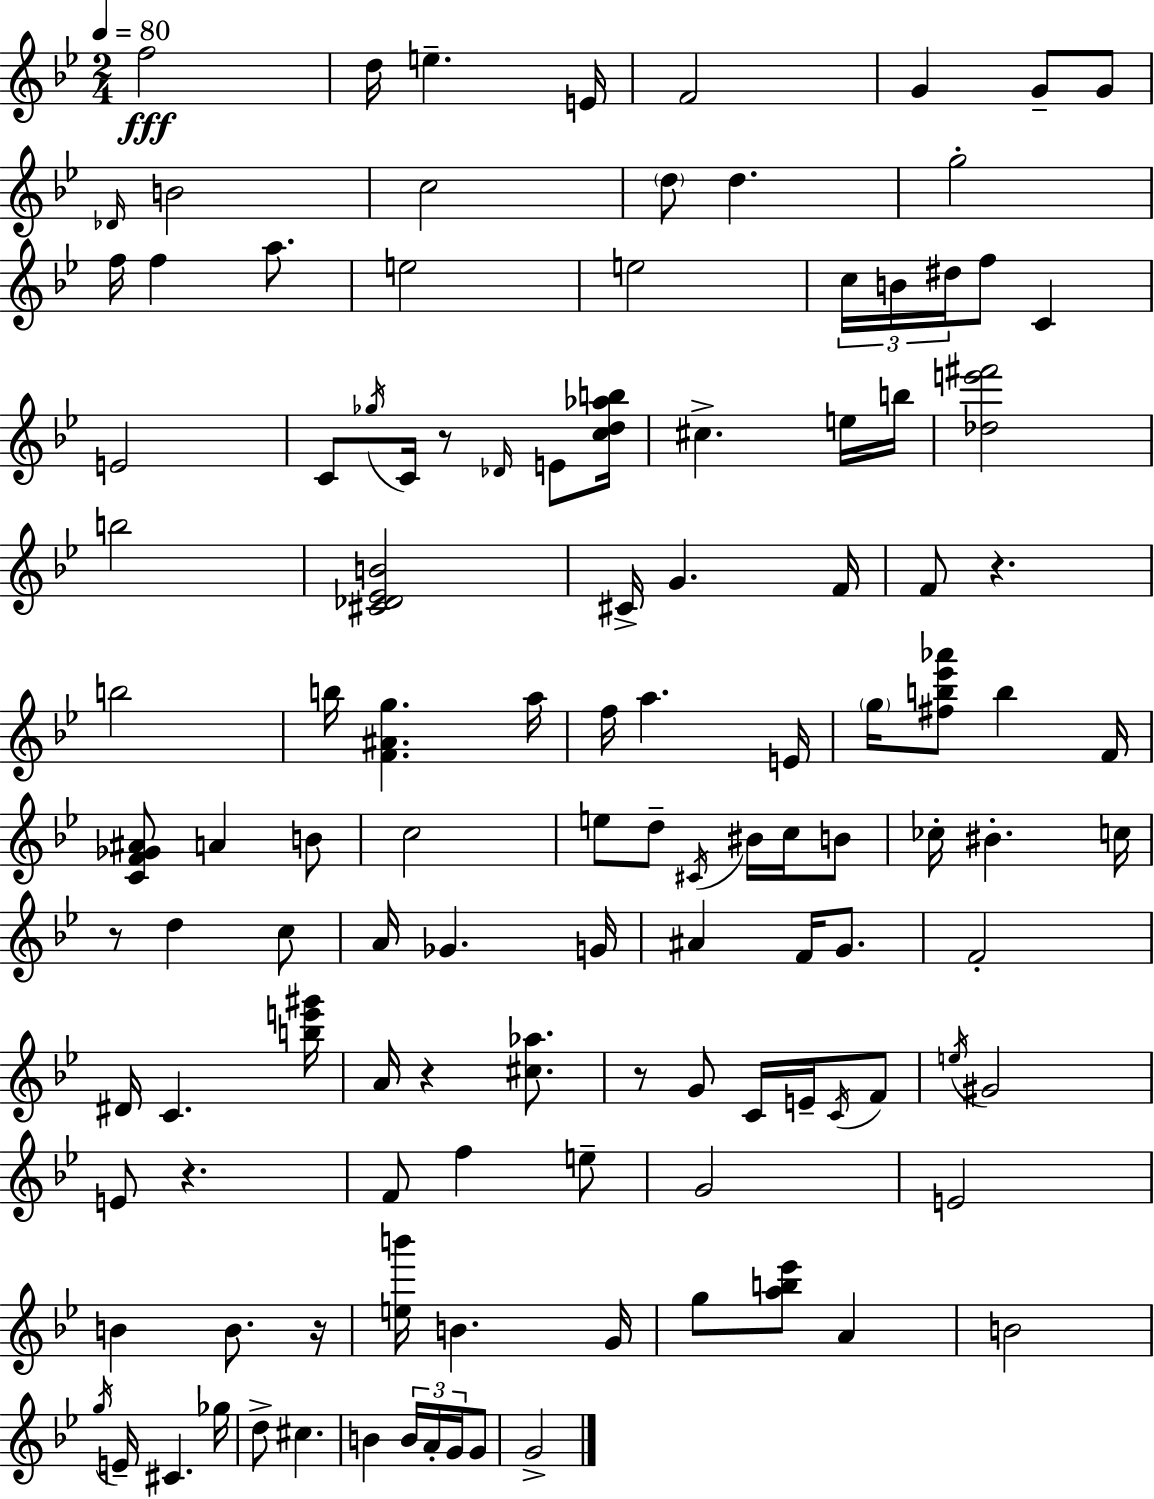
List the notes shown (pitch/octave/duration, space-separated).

F5/h D5/s E5/q. E4/s F4/h G4/q G4/e G4/e {Db4/s} B4/h C5/h D5/e D5/q. G5/h F5/s F5/q A5/e. E5/h E5/h 3(C5/s B4/s D#5/s) F5/e C4/q E4/h C4/e {Gb5/s} C4/s R/e {Db4/s} E4/e [C5,D5,Ab5,B5]/s C#5/q. E5/s B5/s [Db5,E6,F#6]/h B5/h [C#4,Db4,Eb4,B4]/h C#4/s G4/q. F4/s F4/e R/q. B5/h B5/s [F4,A#4,G5]/q. A5/s F5/s A5/q. E4/s G5/s [F#5,B5,Eb6,Ab6]/e B5/q F4/s [C4,F4,Gb4,A#4]/e A4/q B4/e C5/h E5/e D5/e {C#4/s} B#4/s C5/s B4/e Cb5/s B#4/q. C5/s R/e D5/q C5/e A4/s Gb4/q. G4/s A#4/q F4/s G4/e. F4/h D#4/s C4/q. [B5,E6,G#6]/s A4/s R/q [C#5,Ab5]/e. R/e G4/e C4/s E4/s {C4/s} F4/e {E5/s} G#4/h E4/e R/q. F4/e F5/q E5/e G4/h E4/h B4/q B4/e. R/s [E5,B6]/s B4/q. G4/s G5/e [A5,B5,Eb6]/e A4/q B4/h {G5/s} E4/s C#4/q. Gb5/s D5/e C#5/q. B4/q 3(B4/s A4/s G4/s) G4/e G4/h